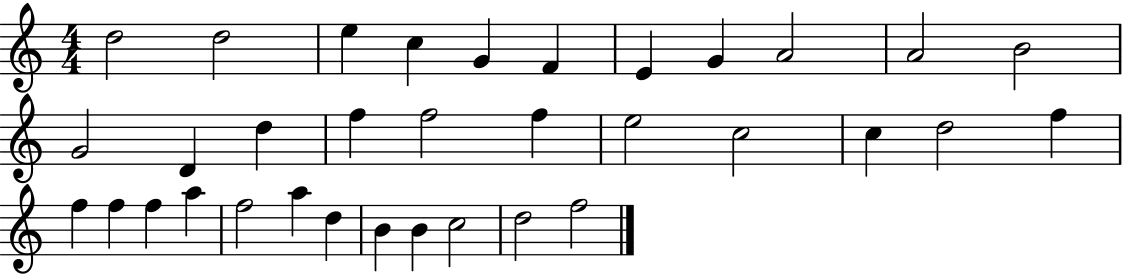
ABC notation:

X:1
T:
M:4/4
L:1/8
K:C
d4 d4 | e2 c2 G2 F2 | E2 G2 A4 | A4 B4 |
G4 D2 d2 | f2 f4 f2 | e4 c4 | c2 d4 f2 |
f2 f2 f2 a2 | f4 a2 d2 | B2 B2 c4 | d4 f4 |]